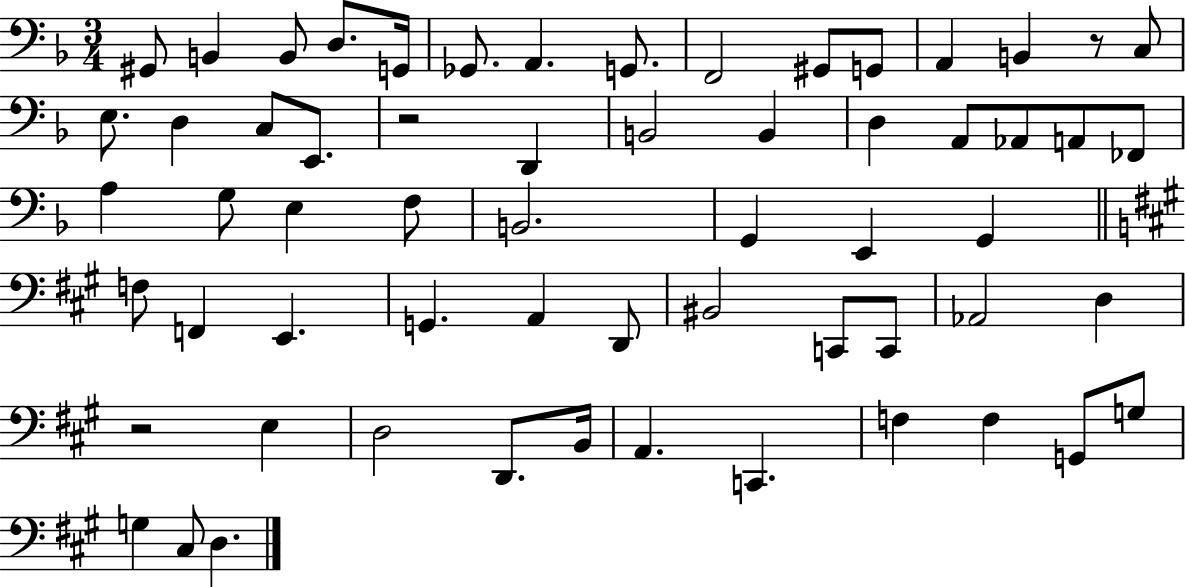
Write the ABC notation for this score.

X:1
T:
M:3/4
L:1/8
K:F clef=bass
^G,, =B,,2 =B,, D,3/2 =G,,/2 | _G,,3/2 A,,3 =G,,3/2 | F,,4 ^G,, =G,, | A,,2 =B,,2 z C, |
E,3/2 D,2 C, E,,3/2 | z4 D,,2 | =B,,4 =B,,2 | D,2 A,, _A,, =A,, _F,, |
A,2 G, E,2 F, | =B,,6 | G,,2 E,,2 G,,2 ||
K:A clef=bass
=F, =F,,2 E,,3 | =G,,3 A,,2 D,, | ^B,,4 =C,, =C,, | _A,,4 D,2 |
z4 E,2 | D,4 D,,3/2 B,,/2 | A,,3 =C,,3 | =F,2 =F,2 =G,, =G, |
=G,2 C, D,3 |]